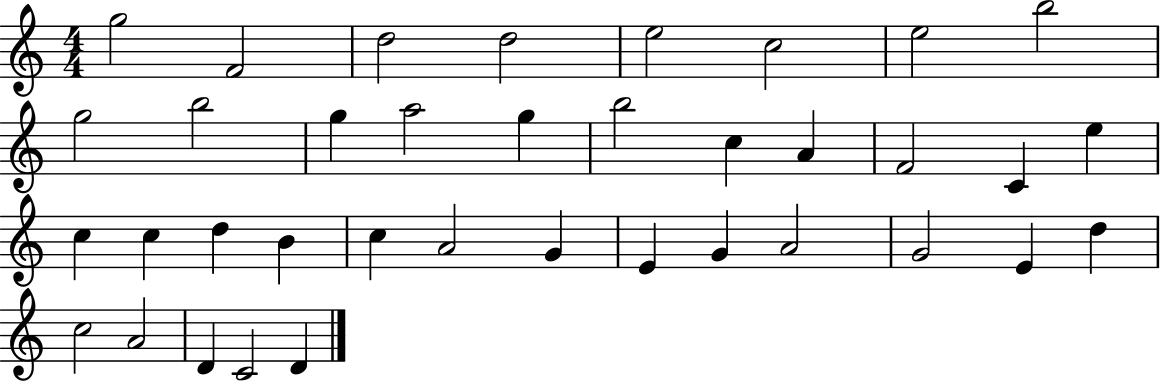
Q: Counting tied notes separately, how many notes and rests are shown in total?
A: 37